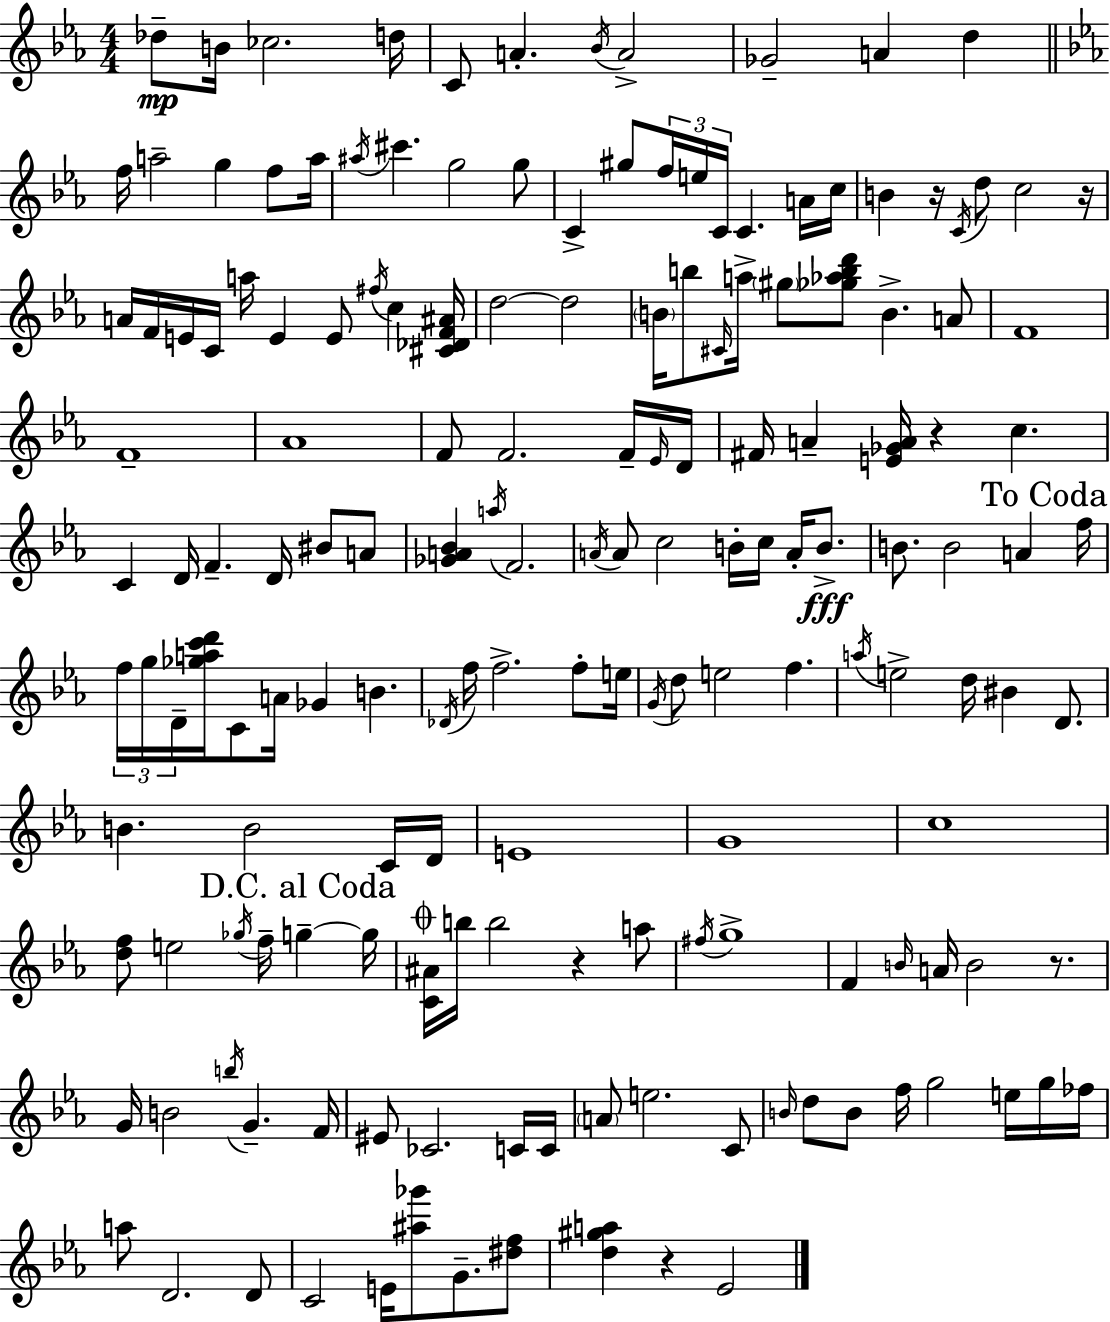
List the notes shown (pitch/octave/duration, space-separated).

Db5/e B4/s Cb5/h. D5/s C4/e A4/q. {Bb4/s} A4/h Gb4/h A4/q D5/q F5/s A5/h G5/q F5/e A5/s {A#5/s} C#6/q. G5/h G5/e C4/q G#5/e 3(F5/s E5/s C4/s) C4/q. A4/s C5/s B4/q R/s {C4/s} D5/e C5/h R/s A4/s F4/s E4/s C4/s A5/s E4/q E4/e {F#5/s} C5/q [C#4,Db4,F4,A#4]/s D5/h D5/h B4/s B5/e {C#4/s} A5/s G#5/e [Gb5,Ab5,B5,D6]/e B4/q. A4/e F4/w F4/w Ab4/w F4/e F4/h. F4/s {Eb4/s} D4/s F#4/s A4/q [E4,Gb4,A4]/s R/q C5/q. C4/q D4/s F4/q. D4/s B#4/e A4/e [Gb4,A4,Bb4]/q {A5/s} F4/h. {A4/s} A4/e C5/h B4/s C5/s A4/s B4/e. B4/e. B4/h A4/q F5/s 3(F5/s G5/s D4/s) [Gb5,A5,C6,D6]/s C4/e A4/s Gb4/q B4/q. {Db4/s} F5/s F5/h. F5/e E5/s {G4/s} D5/e E5/h F5/q. {A5/s} E5/h D5/s B#4/q D4/e. B4/q. B4/h C4/s D4/s E4/w G4/w C5/w [D5,F5]/e E5/h {Gb5/s} F5/s G5/q G5/s [C4,A#4]/s B5/s B5/h R/q A5/e {F#5/s} G5/w F4/q {B4/s} A4/s B4/h R/e. G4/s B4/h {B5/s} G4/q. F4/s E#4/e Cb4/h. C4/s C4/s A4/e E5/h. C4/e {B4/s} D5/e B4/e F5/s G5/h E5/s G5/s Fb5/s A5/e D4/h. D4/e C4/h E4/s [A#5,Gb6]/e G4/e. [D#5,F5]/e [D5,G#5,A5]/q R/q Eb4/h